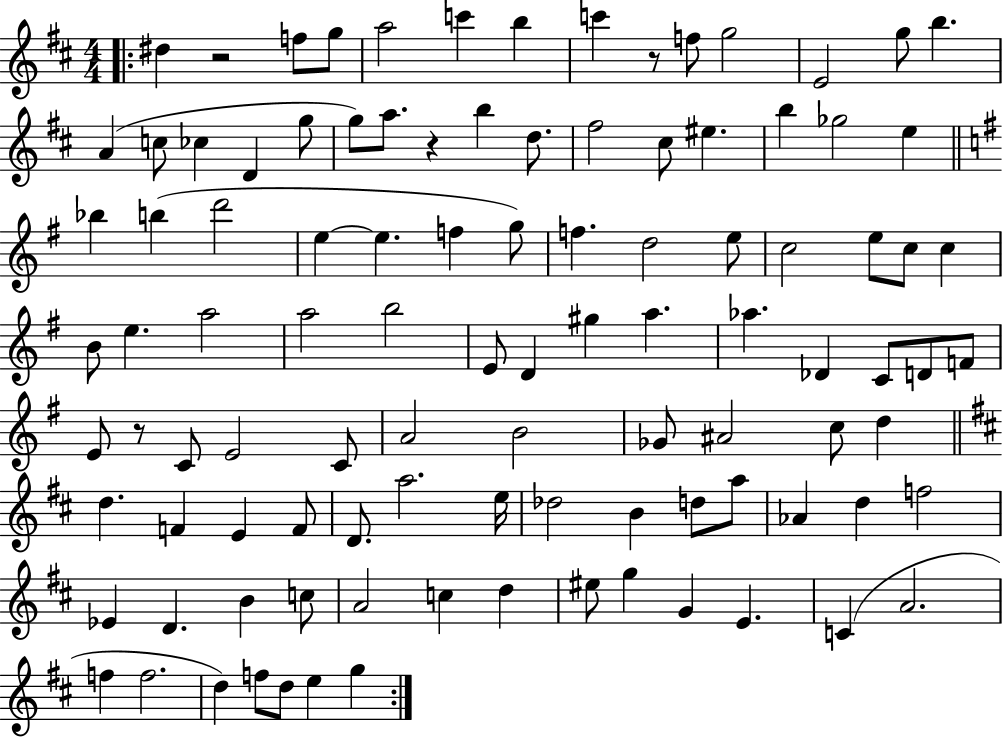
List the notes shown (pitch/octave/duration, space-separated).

D#5/q R/h F5/e G5/e A5/h C6/q B5/q C6/q R/e F5/e G5/h E4/h G5/e B5/q. A4/q C5/e Cb5/q D4/q G5/e G5/e A5/e. R/q B5/q D5/e. F#5/h C#5/e E#5/q. B5/q Gb5/h E5/q Bb5/q B5/q D6/h E5/q E5/q. F5/q G5/e F5/q. D5/h E5/e C5/h E5/e C5/e C5/q B4/e E5/q. A5/h A5/h B5/h E4/e D4/q G#5/q A5/q. Ab5/q. Db4/q C4/e D4/e F4/e E4/e R/e C4/e E4/h C4/e A4/h B4/h Gb4/e A#4/h C5/e D5/q D5/q. F4/q E4/q F4/e D4/e. A5/h. E5/s Db5/h B4/q D5/e A5/e Ab4/q D5/q F5/h Eb4/q D4/q. B4/q C5/e A4/h C5/q D5/q E#5/e G5/q G4/q E4/q. C4/q A4/h. F5/q F5/h. D5/q F5/e D5/e E5/q G5/q